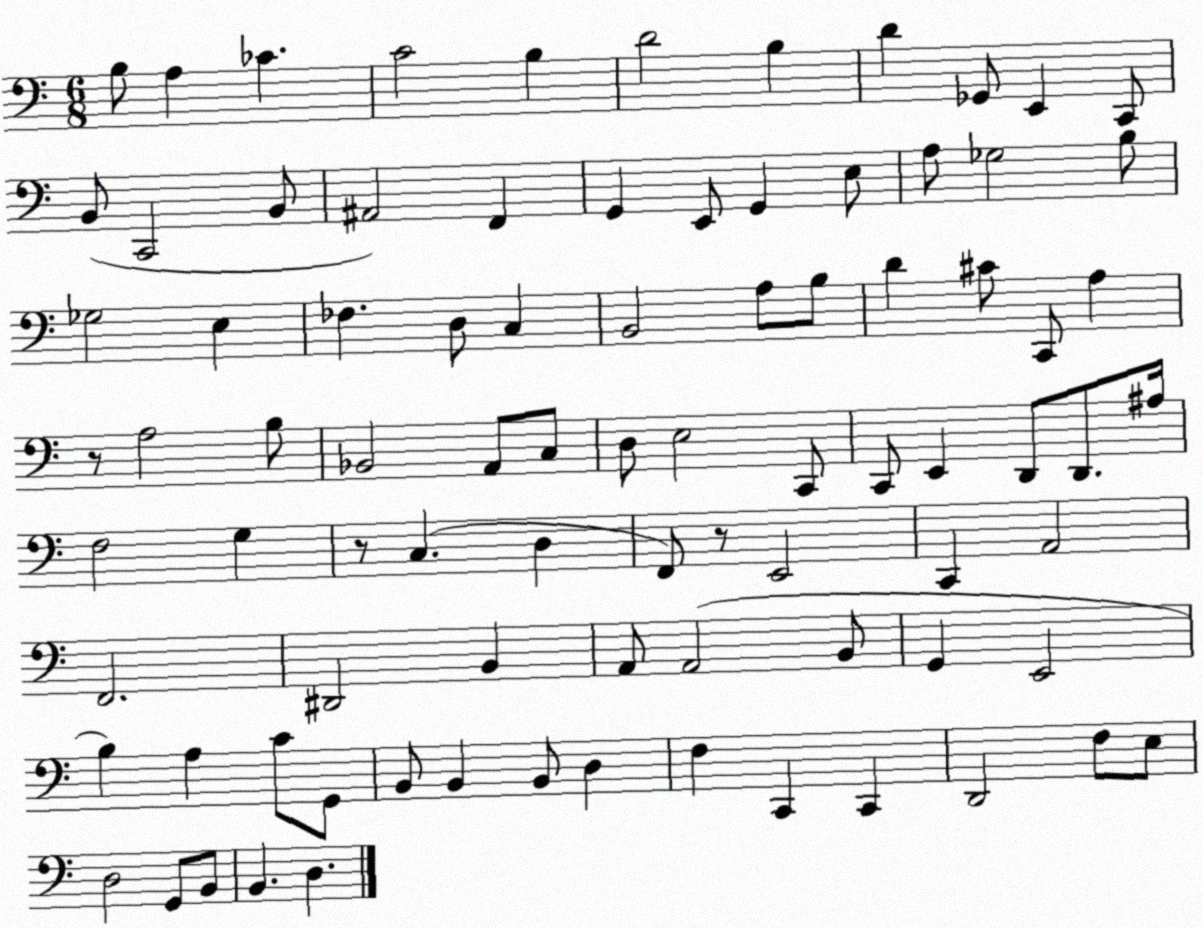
X:1
T:
M:6/8
L:1/8
K:C clef=bass
B, A,2 _C3 | C4 B,2 | D4 B,2 | D2 _G,, E,,2 C,, |
(B,, C,,4 B,, | ^A,,4) F,,2 | G,,2 E,, G,,2 E, | A, _G,4 B, |
_G,4 E,2 | _F,3 D, C,2 | B,,4 A, B, | D2 ^C =C,, A,2 |
z A,4 B, | _B,,4 A,, C, | D, E,4 C,, | C,, E,,2 D,, D,,3/2 ^A,/2 |
F,4 G,2 | z (C,3 D,2 | F,,) z E,,4 | C,,2 A,,4 |
F,,6 | ^D,,4 B,,2 | A,, (A,,4 B,, | G,,2 E,,4 |
B,2) A,2 C G,, | B,, B,,2 B,, D,2 | F,2 C,,2 C,,2 | D,,4 F, E, |
D,4 G,, B,, | B,,3 D,3 |]